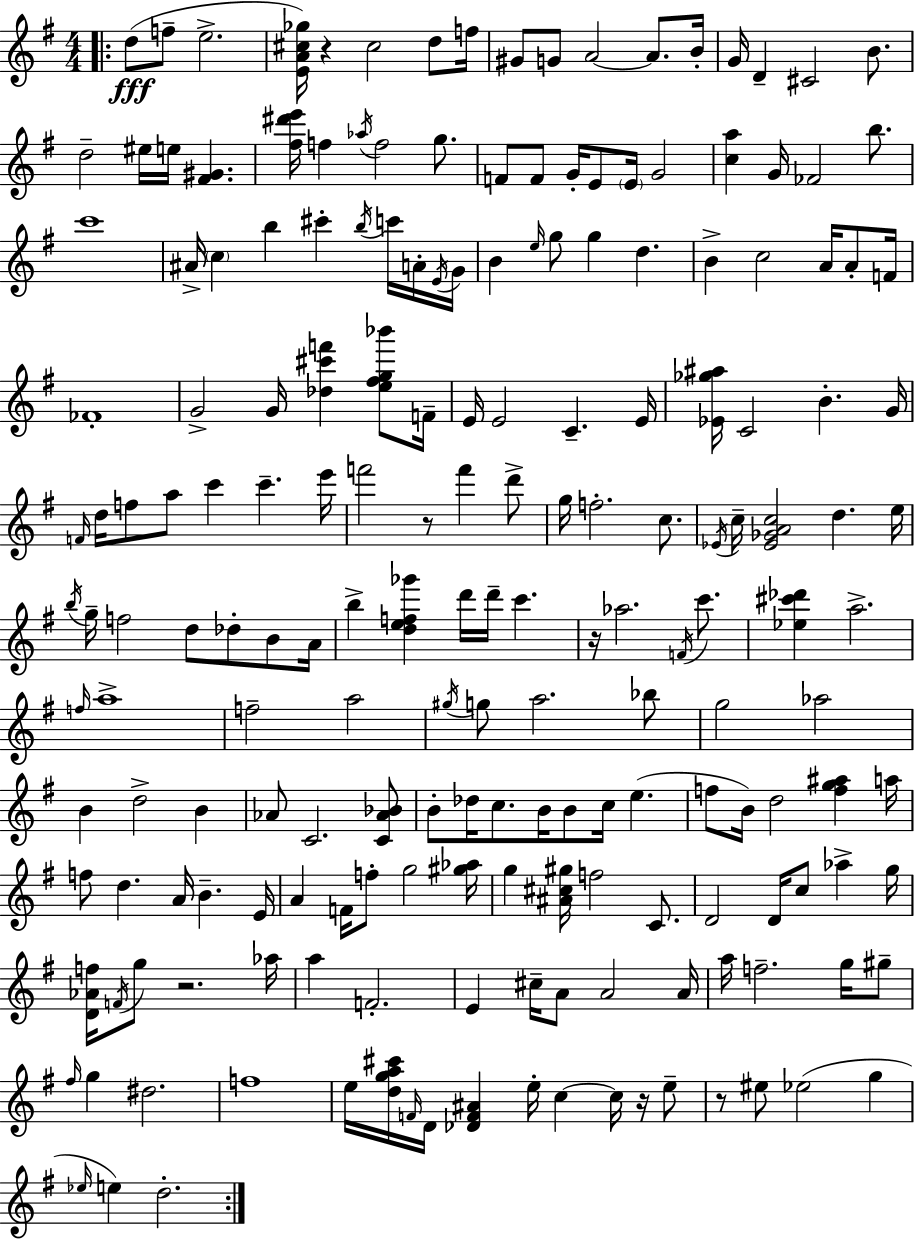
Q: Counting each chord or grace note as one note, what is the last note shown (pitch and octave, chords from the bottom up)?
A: D5